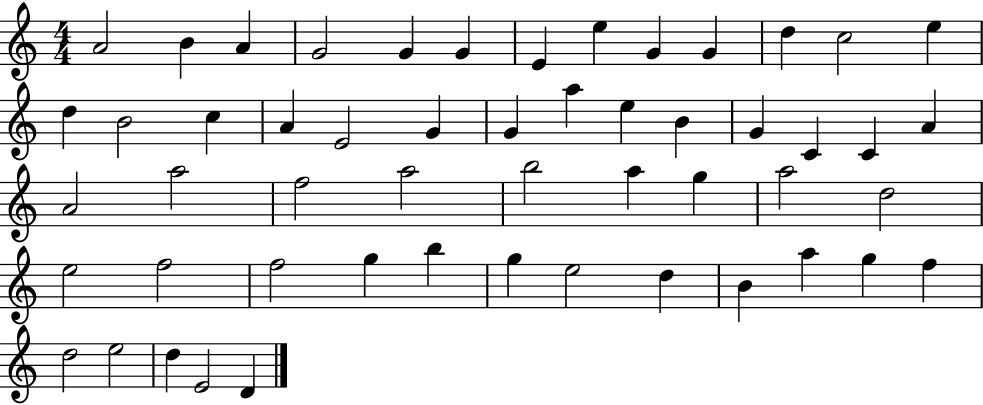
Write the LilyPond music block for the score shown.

{
  \clef treble
  \numericTimeSignature
  \time 4/4
  \key c \major
  a'2 b'4 a'4 | g'2 g'4 g'4 | e'4 e''4 g'4 g'4 | d''4 c''2 e''4 | \break d''4 b'2 c''4 | a'4 e'2 g'4 | g'4 a''4 e''4 b'4 | g'4 c'4 c'4 a'4 | \break a'2 a''2 | f''2 a''2 | b''2 a''4 g''4 | a''2 d''2 | \break e''2 f''2 | f''2 g''4 b''4 | g''4 e''2 d''4 | b'4 a''4 g''4 f''4 | \break d''2 e''2 | d''4 e'2 d'4 | \bar "|."
}